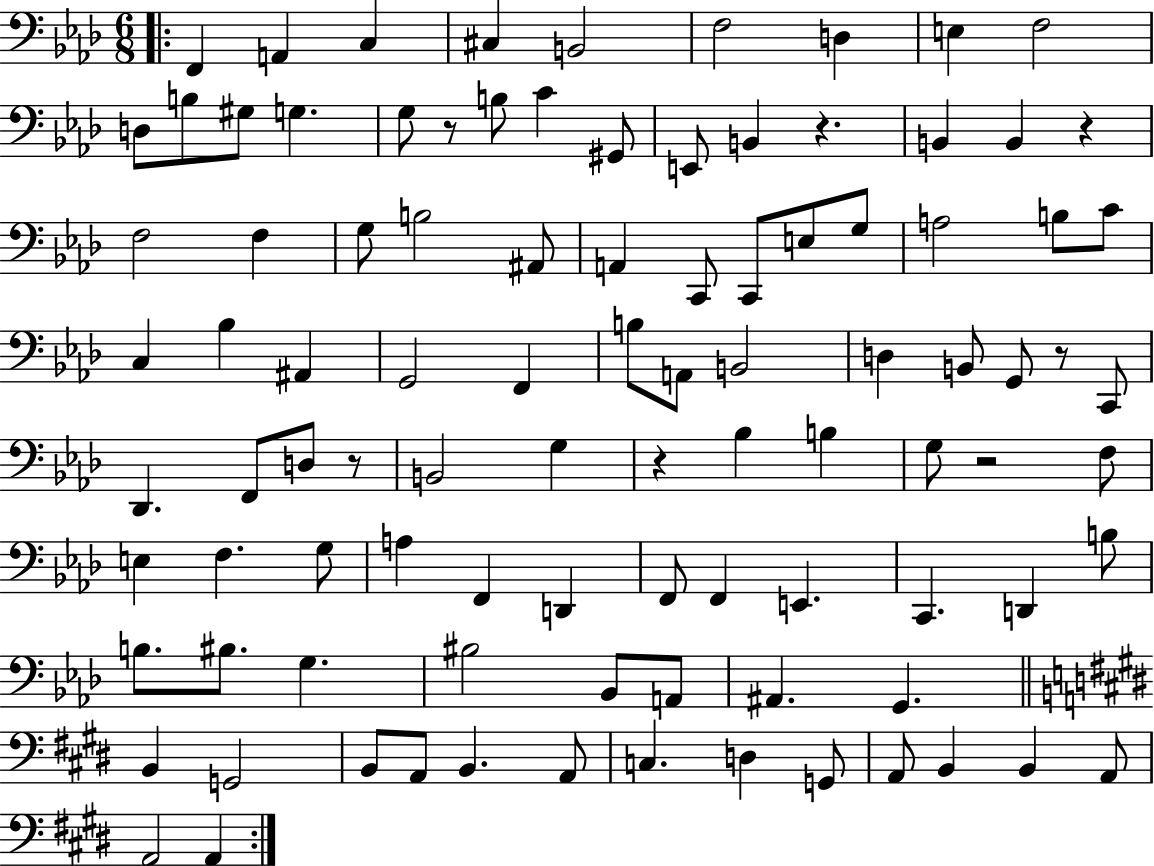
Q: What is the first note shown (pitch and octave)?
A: F2